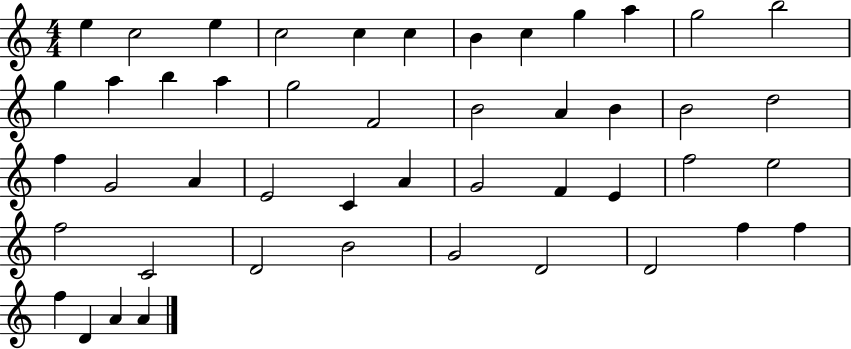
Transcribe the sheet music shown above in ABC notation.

X:1
T:
M:4/4
L:1/8
K:C
e2 c4 e2 | c4 c2 c2 | B2 c2 g2 a2 | g4 b4 |
g2 a2 b2 a2 | g4 F4 | B4 A2 B2 | B4 d4 |
f2 G4 A2 | E4 C2 A2 | G4 F2 E2 | f4 e4 |
f4 C4 | D4 B4 | G4 D4 | D4 f2 f2 |
f2 D2 A2 A2 |]